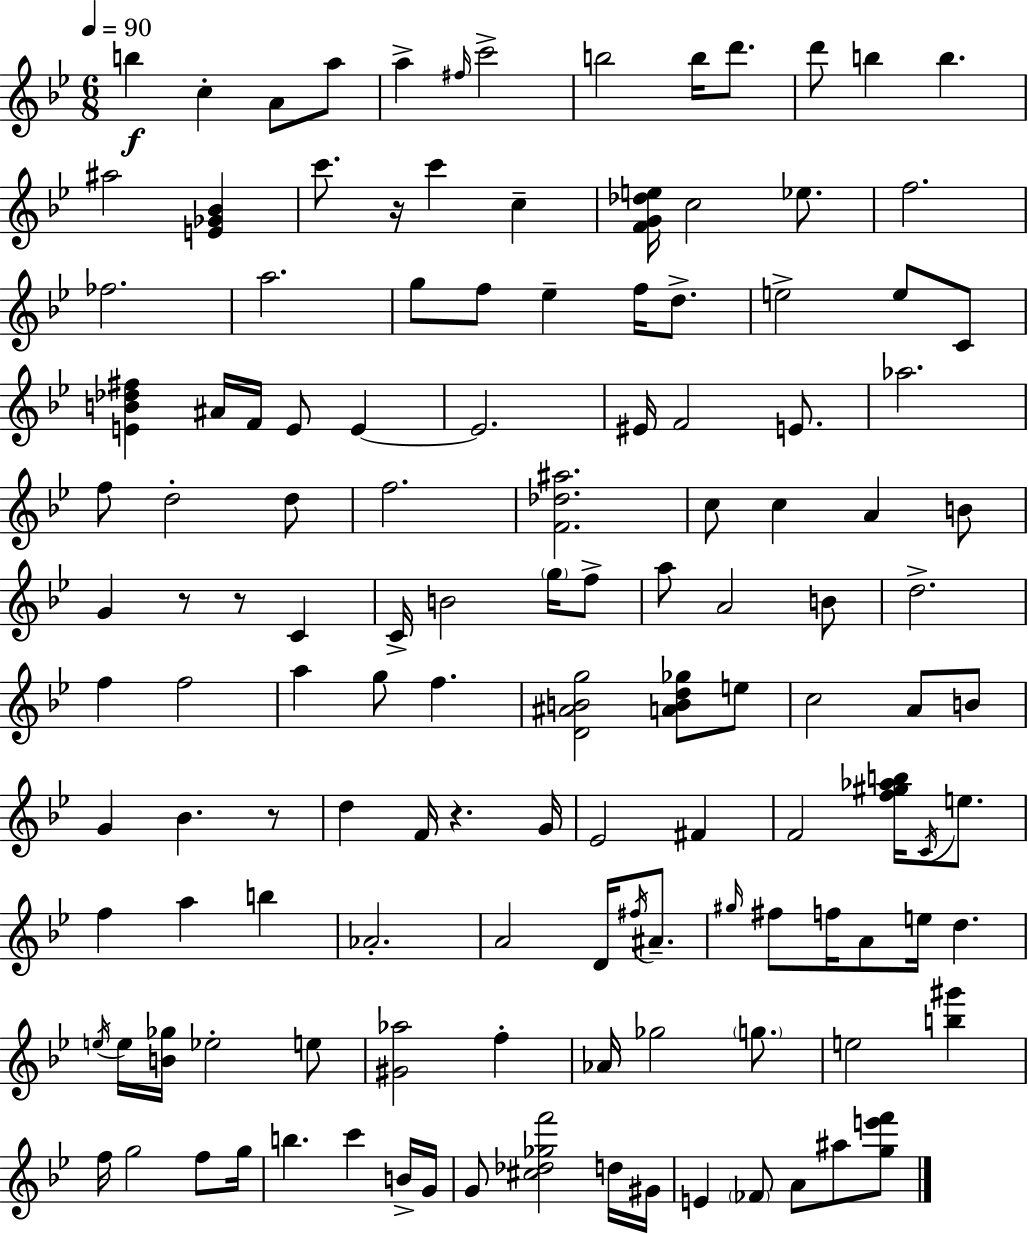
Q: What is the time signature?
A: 6/8